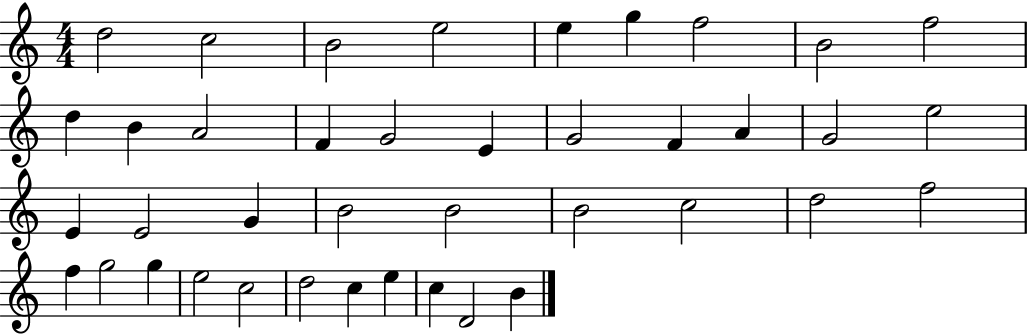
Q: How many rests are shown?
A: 0